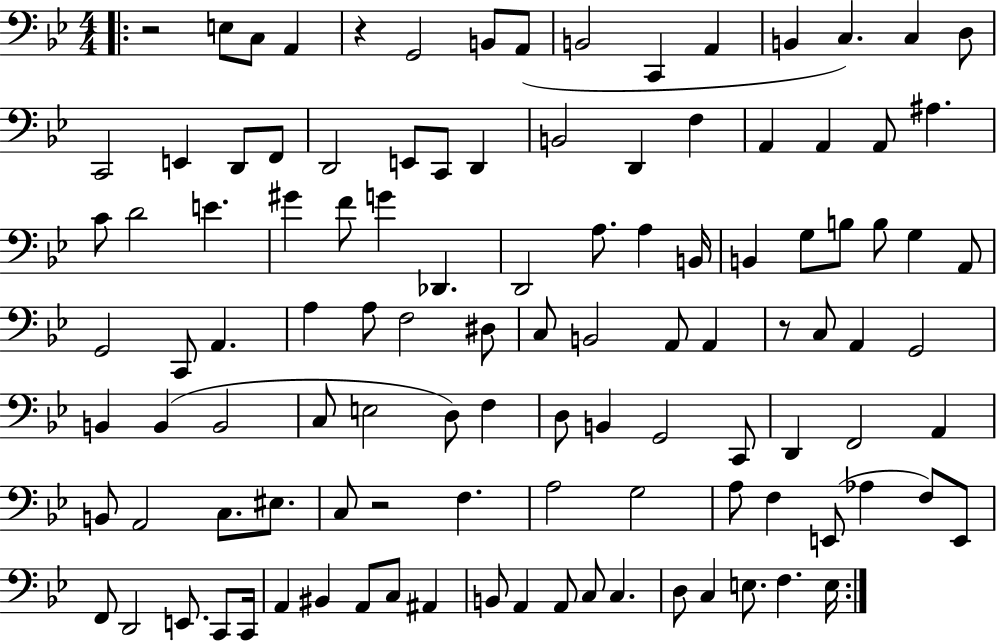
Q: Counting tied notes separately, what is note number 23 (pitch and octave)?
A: D2